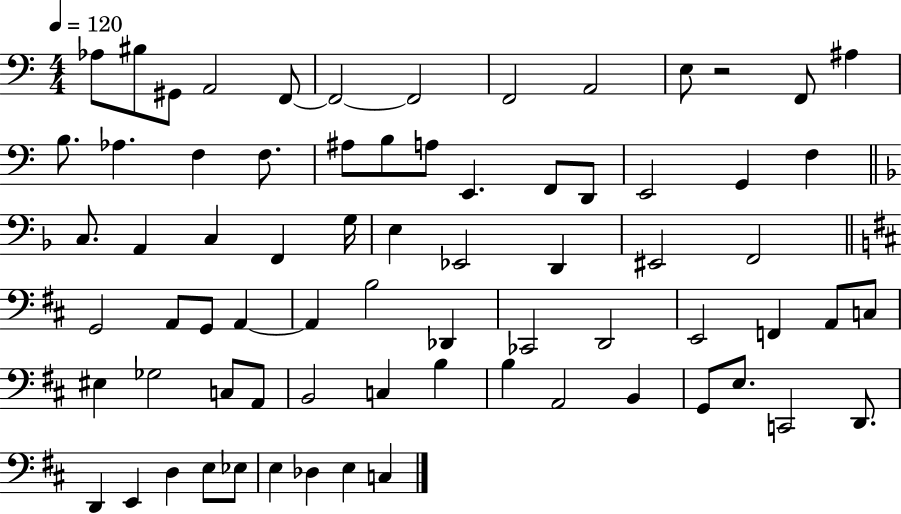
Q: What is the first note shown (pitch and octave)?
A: Ab3